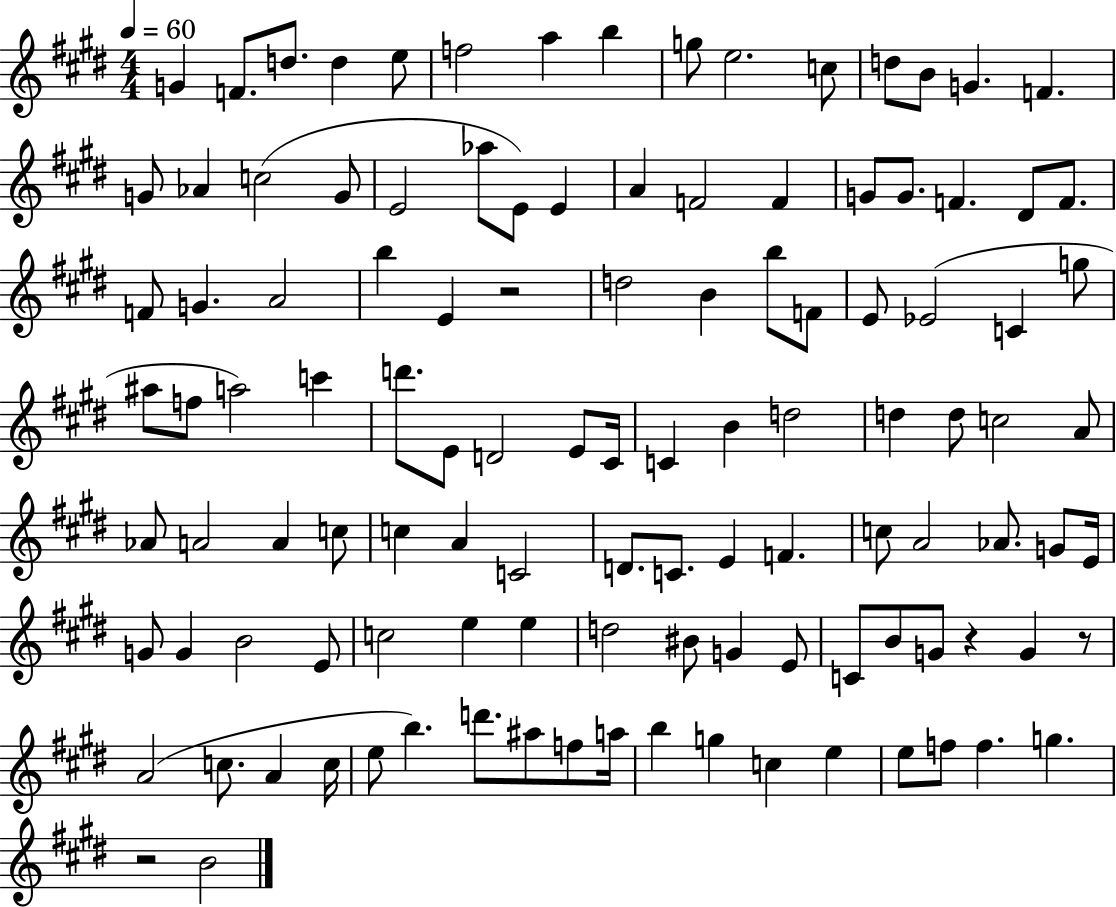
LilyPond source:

{
  \clef treble
  \numericTimeSignature
  \time 4/4
  \key e \major
  \tempo 4 = 60
  g'4 f'8. d''8. d''4 e''8 | f''2 a''4 b''4 | g''8 e''2. c''8 | d''8 b'8 g'4. f'4. | \break g'8 aes'4 c''2( g'8 | e'2 aes''8 e'8) e'4 | a'4 f'2 f'4 | g'8 g'8. f'4. dis'8 f'8. | \break f'8 g'4. a'2 | b''4 e'4 r2 | d''2 b'4 b''8 f'8 | e'8 ees'2( c'4 g''8 | \break ais''8 f''8 a''2) c'''4 | d'''8. e'8 d'2 e'8 cis'16 | c'4 b'4 d''2 | d''4 d''8 c''2 a'8 | \break aes'8 a'2 a'4 c''8 | c''4 a'4 c'2 | d'8. c'8. e'4 f'4. | c''8 a'2 aes'8. g'8 e'16 | \break g'8 g'4 b'2 e'8 | c''2 e''4 e''4 | d''2 bis'8 g'4 e'8 | c'8 b'8 g'8 r4 g'4 r8 | \break a'2( c''8. a'4 c''16 | e''8 b''4.) d'''8. ais''8 f''8 a''16 | b''4 g''4 c''4 e''4 | e''8 f''8 f''4. g''4. | \break r2 b'2 | \bar "|."
}